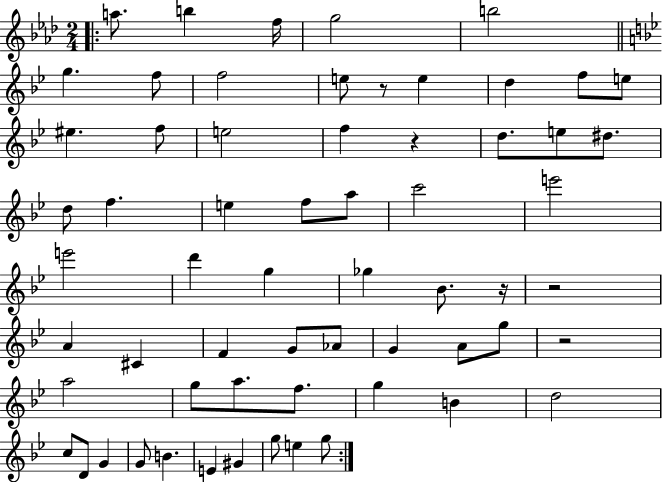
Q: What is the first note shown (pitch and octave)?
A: A5